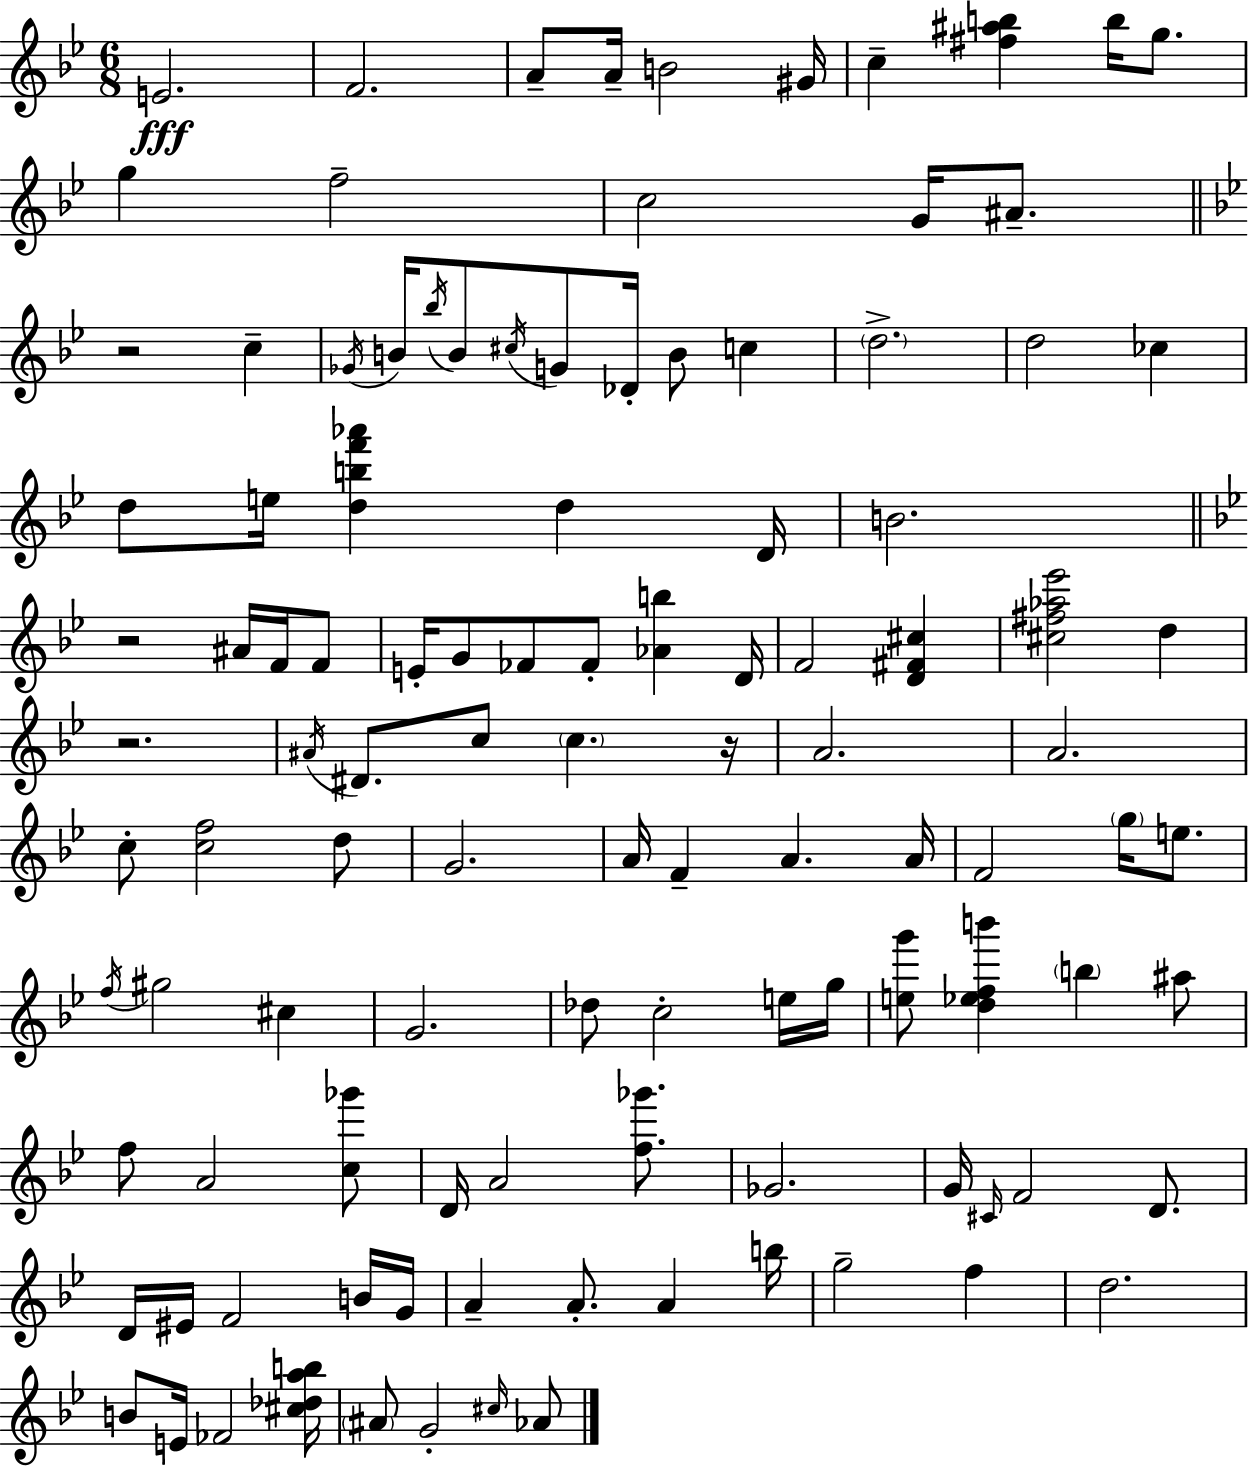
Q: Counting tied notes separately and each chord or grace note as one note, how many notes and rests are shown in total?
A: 111